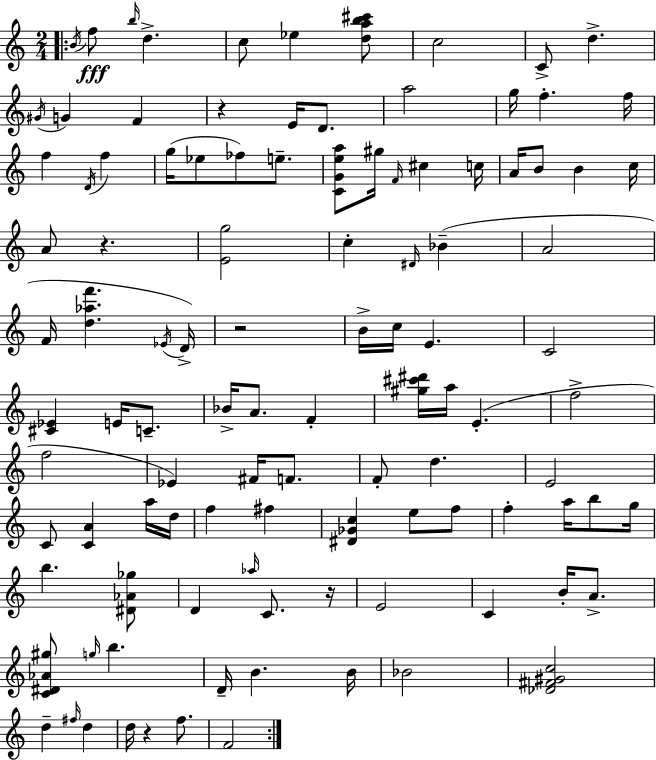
X:1
T:
M:2/4
L:1/8
K:Am
|: {/B/2} !fff!f {b/2} !accent!d3 | c _e2 [dab^c'] | c4 | !accent!C !accent!d3 |
{/^G/2} =G2 F2 | z2 E/2 D3/2 | a4 | g/2 .f3 f/2 |
f2 {/D/2} f2 | (g/2 _e _f) !tenuto!=e3/2 | [CGea] ^g/2 {F/2} ^c2 =c/2 | A/2 B B2 c/2 |
A z3 | [Eg]4 | .c2 {^D/2} (!tenuto!_B2 | A4 |
F/2 [d_af']3 {/_E/2} !accent!D/2) | z4 | !accent!B/2 c/2 E3 | C4 |
[^C_E]2 =E/2 !tenuto!=C3/2 | !accent!_B/2 A3/2 .F2 | [^g^c'^d']/2 a/2 (.E3 | !accent!f4 |
f4 | _E2) ^F/2 =F3/2 | .F d3 | E4 |
C [CA]2 a/2 d/2 | f2 ^f2 | [^D_Gc]2 e f | .f2 a/2 b g/2 |
b3 [^D_A_g] | D2 {_a/2} C3/2 z/2 | E4 | C2 .B/2 !accent!A3/2 |
[C^D_A^g] {=g/2} b3 | !tenuto!D/2 B3 B/2 | _B4 | [_D^F^Gc]4 |
!tenuto!d2 {^f/2} d2 | d/2 z2 f3/2 | F4 :|